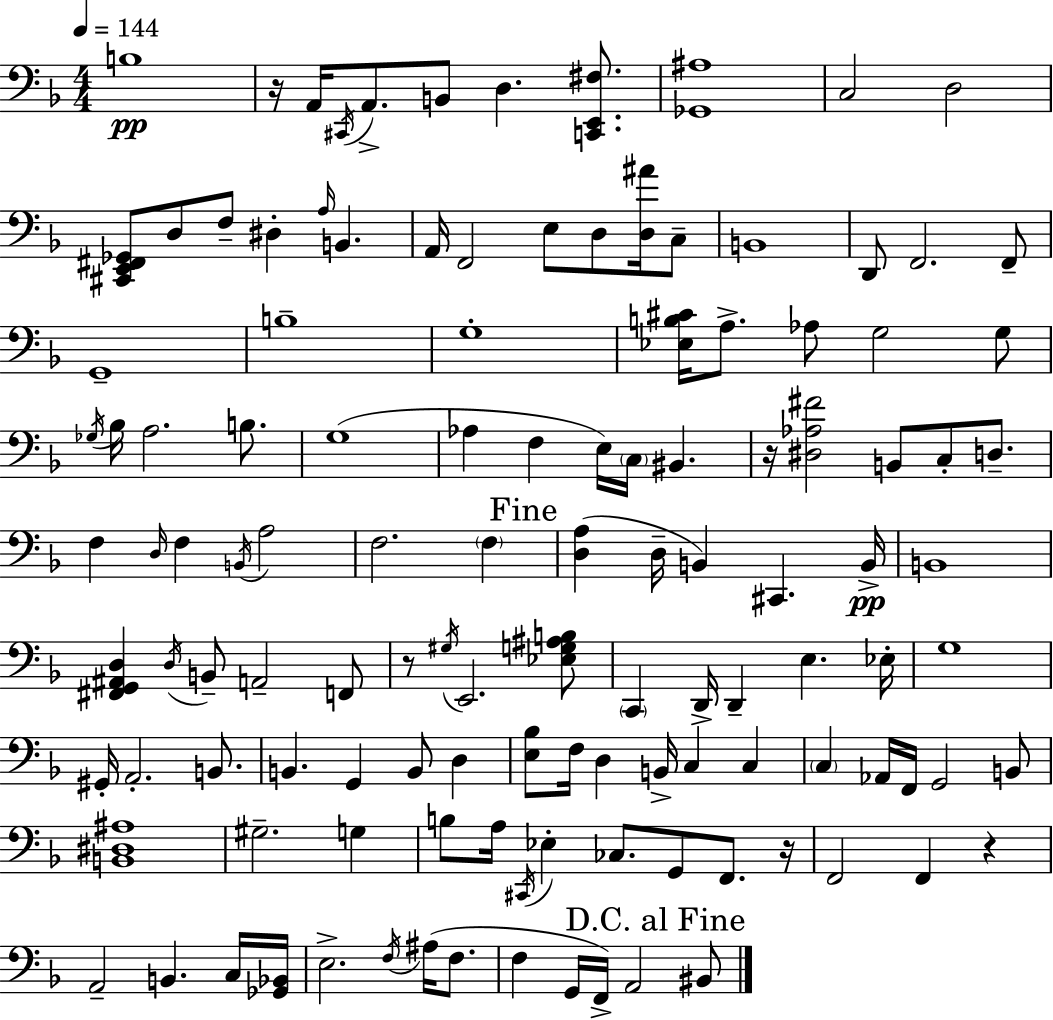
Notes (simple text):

B3/w R/s A2/s {C#2/s} A2/e. B2/e D3/q. [C2,E2,F#3]/e. [Gb2,A#3]/w C3/h D3/h [C#2,E2,F#2,Gb2]/e D3/e F3/e D#3/q {A3/s} B2/q. A2/s F2/h E3/e D3/e [D3,A#4]/s C3/e B2/w D2/e F2/h. F2/e G2/w B3/w G3/w [Eb3,B3,C#4]/s A3/e. Ab3/e G3/h G3/e {Gb3/s} Bb3/s A3/h. B3/e. G3/w Ab3/q F3/q E3/s C3/s B#2/q. R/s [D#3,Ab3,F#4]/h B2/e C3/e D3/e. F3/q {D3/s} F3/q {B2/s} A3/h F3/h. F3/q [D3,A3]/q D3/s B2/q C#2/q. B2/s B2/w [F#2,G2,A#2,D3]/q {D3/s} B2/e A2/h F2/e R/e {G#3/s} E2/h. [Eb3,G3,A#3,B3]/e C2/q D2/s D2/q E3/q. Eb3/s G3/w G#2/s A2/h. B2/e. B2/q. G2/q B2/e D3/q [E3,Bb3]/e F3/s D3/q B2/s C3/q C3/q C3/q Ab2/s F2/s G2/h B2/e [B2,D#3,A#3]/w G#3/h. G3/q B3/e A3/s {C#2/s} Eb3/q Cb3/e. G2/e F2/e. R/s F2/h F2/q R/q A2/h B2/q. C3/s [Gb2,Bb2]/s E3/h. {F3/s} A#3/s F3/e. F3/q G2/s F2/s A2/h B#2/e